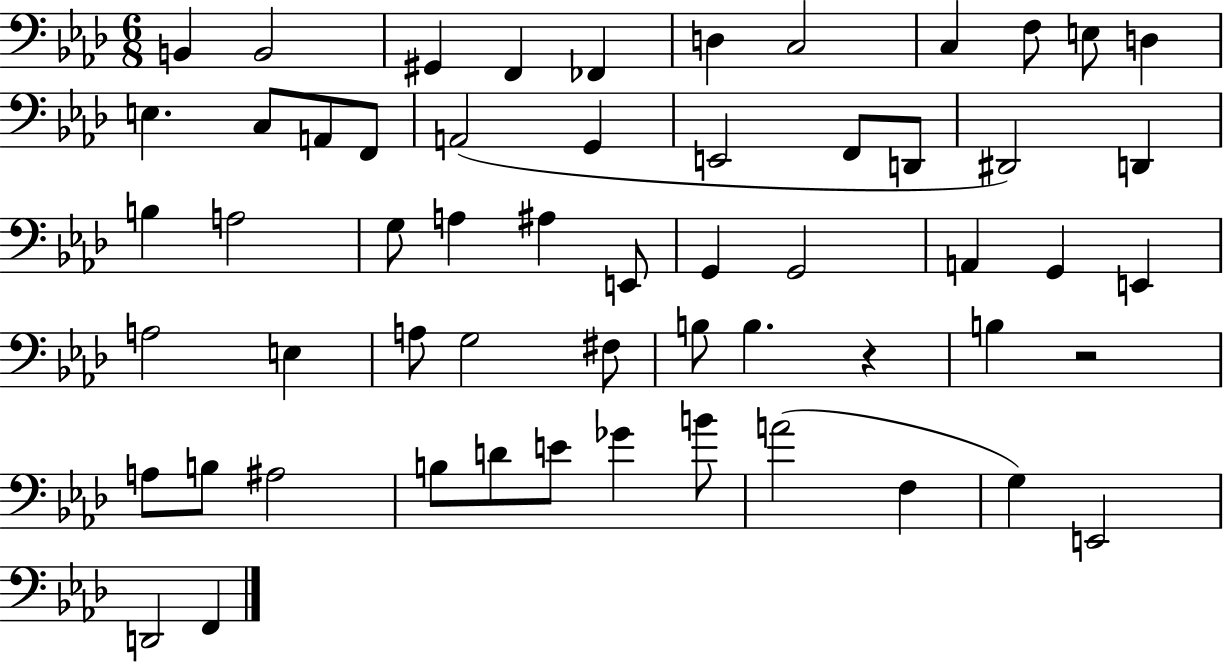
{
  \clef bass
  \numericTimeSignature
  \time 6/8
  \key aes \major
  b,4 b,2 | gis,4 f,4 fes,4 | d4 c2 | c4 f8 e8 d4 | \break e4. c8 a,8 f,8 | a,2( g,4 | e,2 f,8 d,8 | dis,2) d,4 | \break b4 a2 | g8 a4 ais4 e,8 | g,4 g,2 | a,4 g,4 e,4 | \break a2 e4 | a8 g2 fis8 | b8 b4. r4 | b4 r2 | \break a8 b8 ais2 | b8 d'8 e'8 ges'4 b'8 | a'2( f4 | g4) e,2 | \break d,2 f,4 | \bar "|."
}